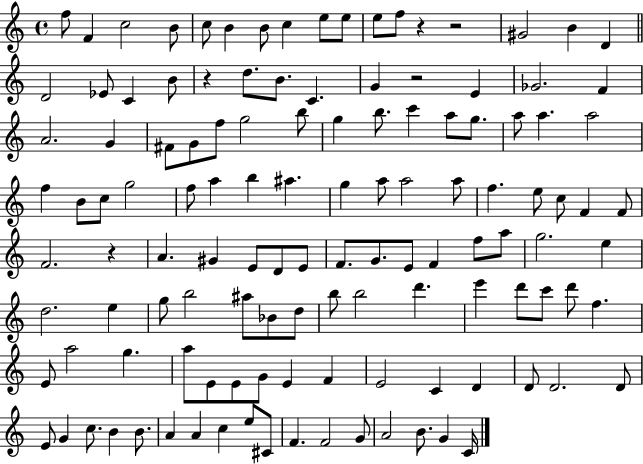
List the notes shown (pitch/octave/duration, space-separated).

F5/e F4/q C5/h B4/e C5/e B4/q B4/e C5/q E5/e E5/e E5/e F5/e R/q R/h G#4/h B4/q D4/q D4/h Eb4/e C4/q B4/e R/q D5/e. B4/e. C4/q. G4/q R/h E4/q Gb4/h. F4/q A4/h. G4/q F#4/e G4/e F5/e G5/h B5/e G5/q B5/e. C6/q A5/e G5/e. A5/e A5/q. A5/h F5/q B4/e C5/e G5/h F5/e A5/q B5/q A#5/q. G5/q A5/e A5/h A5/e F5/q. E5/e C5/e F4/q F4/e F4/h. R/q A4/q. G#4/q E4/e D4/e E4/e F4/e. G4/e. E4/e F4/q F5/e A5/e G5/h. E5/q D5/h. E5/q G5/e B5/h A#5/e Bb4/e D5/e B5/e B5/h D6/q. E6/q D6/e C6/e D6/e F5/q. E4/e A5/h G5/q. A5/e E4/e E4/e G4/e E4/q F4/q E4/h C4/q D4/q D4/e D4/h. D4/e E4/e G4/q C5/e. B4/q B4/e. A4/q A4/q C5/q E5/e C#4/e F4/q. F4/h G4/e A4/h B4/e. G4/q C4/s